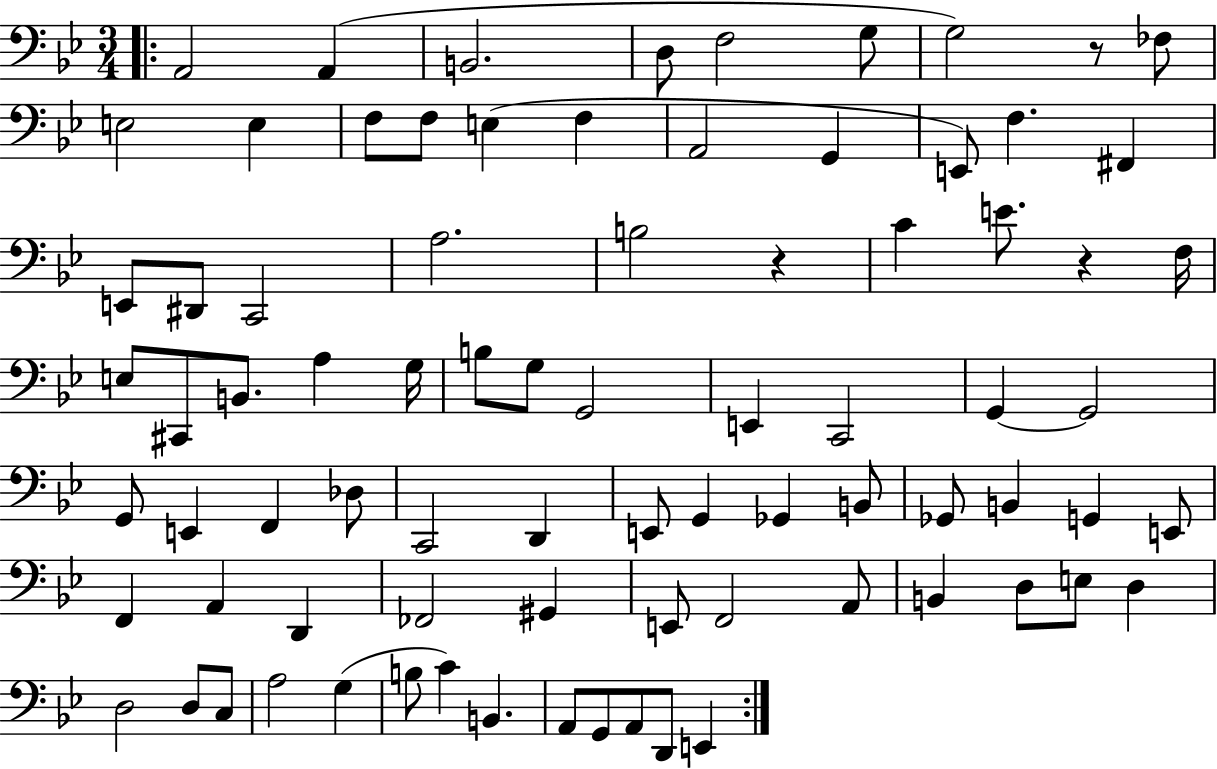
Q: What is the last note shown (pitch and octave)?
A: E2